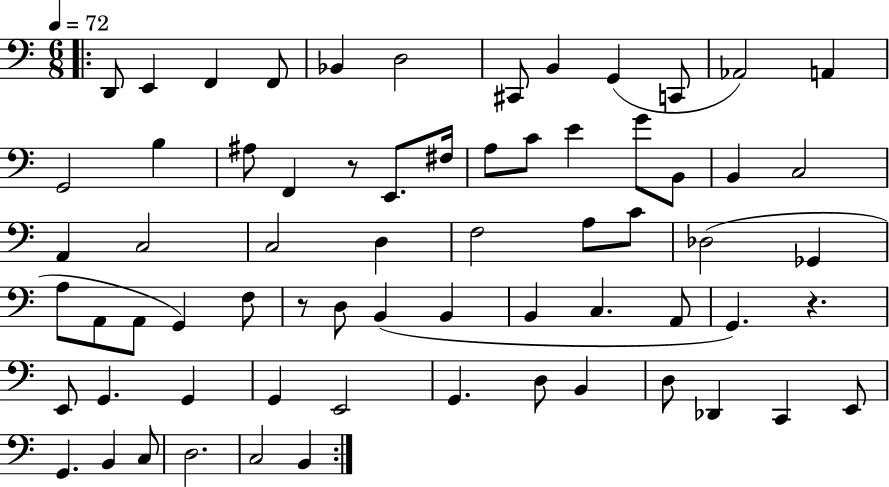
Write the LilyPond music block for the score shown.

{
  \clef bass
  \numericTimeSignature
  \time 6/8
  \key c \major
  \tempo 4 = 72
  \repeat volta 2 { \bar ".|:" d,8 e,4 f,4 f,8 | bes,4 d2 | cis,8 b,4 g,4( c,8 | aes,2) a,4 | \break g,2 b4 | ais8 f,4 r8 e,8. fis16 | a8 c'8 e'4 g'8 b,8 | b,4 c2 | \break a,4 c2 | c2 d4 | f2 a8 c'8 | des2( ges,4 | \break a8 a,8 a,8 g,4) f8 | r8 d8 b,4( b,4 | b,4 c4. a,8 | g,4.) r4. | \break e,8 g,4. g,4 | g,4 e,2 | g,4. d8 b,4 | d8 des,4 c,4 e,8 | \break g,4. b,4 c8 | d2. | c2 b,4 | }
}